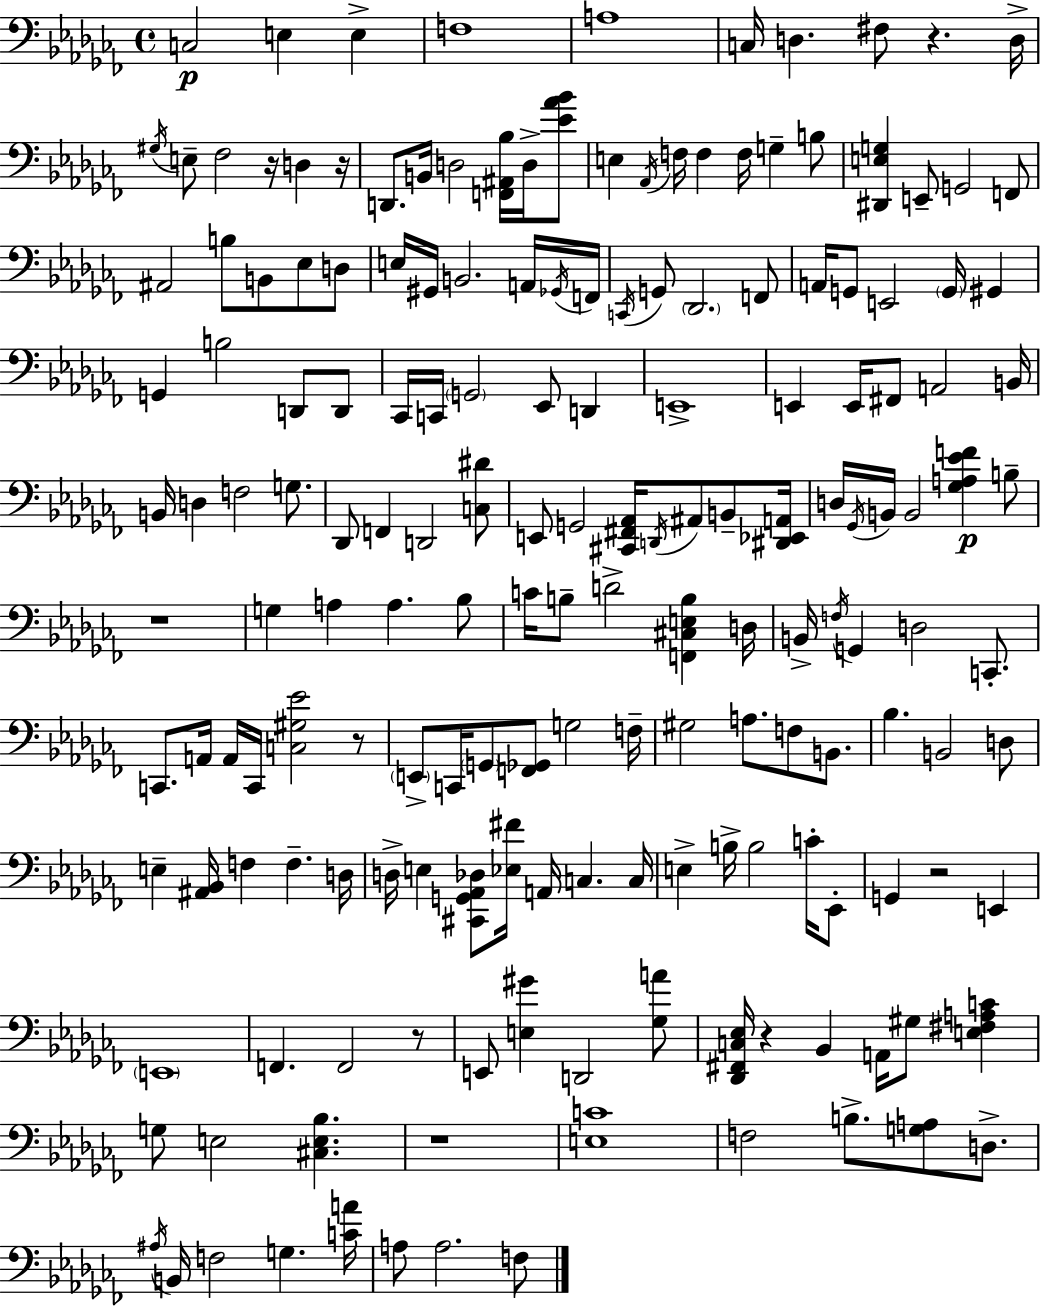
{
  \clef bass
  \time 4/4
  \defaultTimeSignature
  \key aes \minor
  c2\p e4 e4-> | f1 | a1 | c16 d4. fis8 r4. d16-> | \break \acciaccatura { gis16 } e8-- fes2 r16 d4 r16 | d,8. b,16 d2 <f, ais, bes>16 d16-> <ees' aes' bes'>8 | e4 \acciaccatura { aes,16 } f16 f4 f16 g4-- b8 | <dis, e g>4 e,8-- g,2 f,8 | \break ais,2 b8 b,8 ees8 d8 | e16 gis,16 b,2. a,16 \acciaccatura { ges,16 } f,16 | \acciaccatura { c,16 } g,8 \parenthesize des,2. f,8 | a,16 g,8 e,2 \parenthesize g,16 gis,4 | \break g,4 b2 d,8 d,8 | ces,16 c,16 \parenthesize g,2 ees,8 d,4 | e,1-> | e,4 e,16 fis,8 a,2 b,16 | \break b,16 d4 f2 g8. | des,8 f,4 d,2 <c dis'>8 | e,8 g,2 <cis, fis, aes,>16 \acciaccatura { d,16 } ais,8 b,8-- <dis, ees, a,>16 | d16 \acciaccatura { ges,16 } b,16 b,2 <ges a ees' f'>4\p b8-- | \break r1 | g4 a4 a4. bes8 | c'16 b8-- d'2-> <f, cis e b>4 d16 | b,16-> \acciaccatura { f16 } g,4 d2 c,8.-. | \break c,8. a,16 a,16 c,16 <c gis ees'>2 r8 | \parenthesize e,8-> c,16 \parenthesize g,8 <f, ges,>8 g2 f16-- | gis2 a8. f8 b,8. | bes4. b,2 d8 | \break e4-- <ais, bes,>16 f4 f4.-- d16 | d16-> e4 <cis, g, aes, des>8 <ees fis'>16 a,16 c4. c16 | e4-> b16-> b2 c'16-. ees,8-. | g,4 r2 e,4 | \break \parenthesize e,1 | f,4. f,2 r8 | e,8 <e gis'>4 d,2 <ges a'>8 | <des, fis, c ees>16 r4 bes,4 a,16 gis8 <e fis a c'>4 | \break g8 e2 <cis e bes>4. | r1 | <e c'>1 | f2 b8.-> <g a>8 d8.-> | \break \acciaccatura { ais16 } b,16 f2 g4. <c' a'>16 | a8 a2. f8 | \bar "|."
}